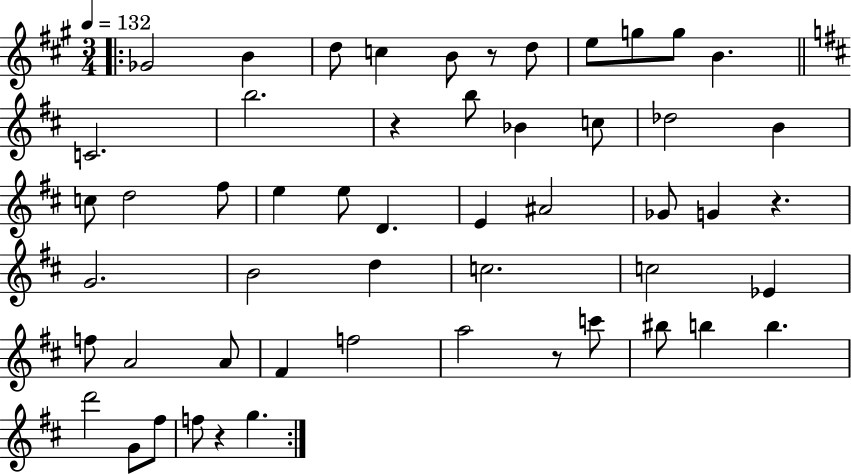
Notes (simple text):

Gb4/h B4/q D5/e C5/q B4/e R/e D5/e E5/e G5/e G5/e B4/q. C4/h. B5/h. R/q B5/e Bb4/q C5/e Db5/h B4/q C5/e D5/h F#5/e E5/q E5/e D4/q. E4/q A#4/h Gb4/e G4/q R/q. G4/h. B4/h D5/q C5/h. C5/h Eb4/q F5/e A4/h A4/e F#4/q F5/h A5/h R/e C6/e B#5/e B5/q B5/q. D6/h G4/e F#5/e F5/e R/q G5/q.